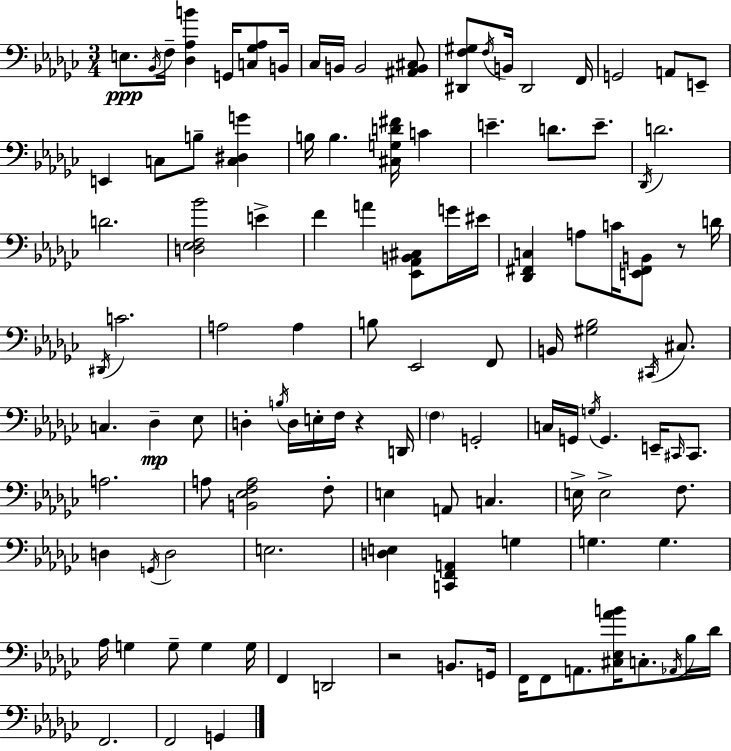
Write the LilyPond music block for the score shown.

{
  \clef bass
  \numericTimeSignature
  \time 3/4
  \key ees \minor
  e8.\ppp \acciaccatura { bes,16 } f16-- <des aes b'>4 g,16 <c ges aes>8 b,16 | ces16 b,16 b,2 <ais, b, cis>8 | <dis, f gis>8 \acciaccatura { f16 } b,16 dis,2 f,16 | g,2 a,8 e,8-- | \break e,4 c8 b8-- <c dis g'>4 | b16 b4. <cis g d' fis'>16 c'4 | e'4.-- d'8. e'8.-- | \acciaccatura { des,16 } d'2. | \break d'2. | <d ees f bes'>2 e'4-> | f'4 a'4 <ees, aes, b, cis>8 g'16 eis'16 | <des, fis, c>4 a8 c'16 <e, fis, b,>8 r8 d'16 | \break \acciaccatura { dis,16 } c'2. | a2 a4 | b8 ees,2 f,8 | b,16 <gis bes>2 \acciaccatura { cis,16 } cis8. | \break c4. des4--\mp ees8 | d4-. \acciaccatura { b16 } d16 e16-. f16 r4 d,16 | \parenthesize f4 g,2-. | c16 g,16 \acciaccatura { g16 } g,4. e,16-- \grace { cis,16 } cis,8. | \break a2. | a8 <b, ees f a>2 f8-. | e4 a,8 c4. | e16-> e2-> f8. | \break d4 \acciaccatura { g,16 } d2 | e2. | <d e>4 <c, f, a,>4 g4 | g4. g4. | \break aes16 g4 g8-- g4 g16 | f,4 d,2 | r2 b,8. g,16 | f,16 f,8 a,8. <cis ees aes' b'>16 c8.-. \acciaccatura { aes,16 } bes16 des'16 | \break f,2. | f,2 g,4 | \bar "|."
}